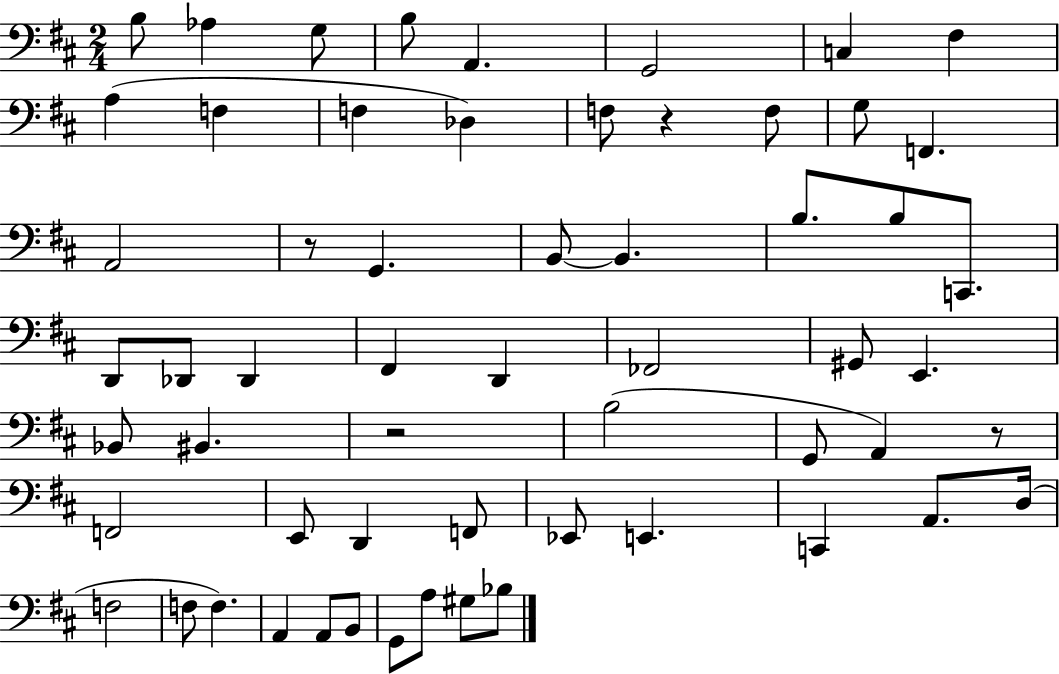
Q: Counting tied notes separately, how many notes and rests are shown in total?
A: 59